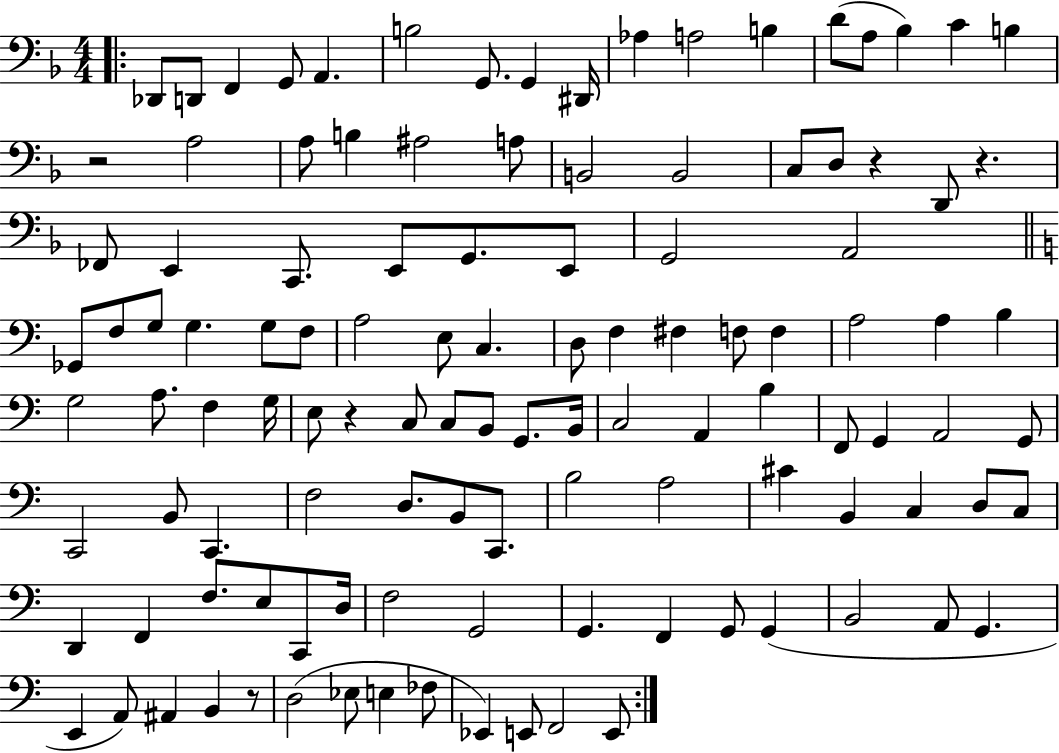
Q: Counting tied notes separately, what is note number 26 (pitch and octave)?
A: D3